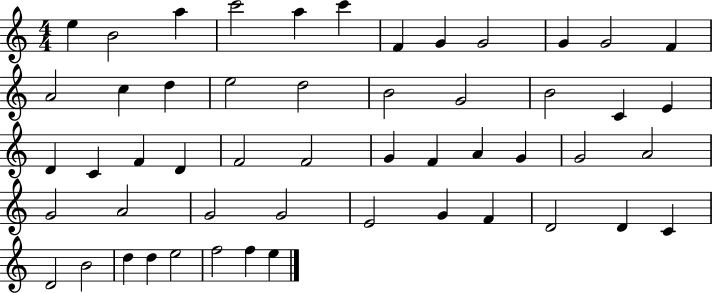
E5/q B4/h A5/q C6/h A5/q C6/q F4/q G4/q G4/h G4/q G4/h F4/q A4/h C5/q D5/q E5/h D5/h B4/h G4/h B4/h C4/q E4/q D4/q C4/q F4/q D4/q F4/h F4/h G4/q F4/q A4/q G4/q G4/h A4/h G4/h A4/h G4/h G4/h E4/h G4/q F4/q D4/h D4/q C4/q D4/h B4/h D5/q D5/q E5/h F5/h F5/q E5/q